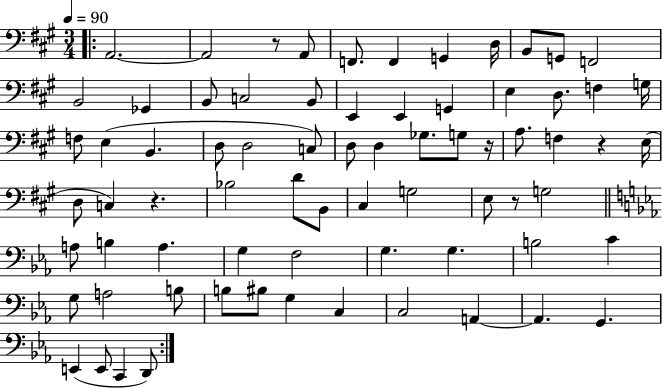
{
  \clef bass
  \numericTimeSignature
  \time 3/4
  \key a \major
  \tempo 4 = 90
  \repeat volta 2 { \bar ".|:" a,2.~ | a,2 r8 a,8 | f,8. f,4 g,4 d16 | b,8 g,8 f,2 | \break b,2 ges,4 | b,8 c2 b,8 | e,4 e,4 g,4 | e4 d8. f4 g16 | \break f8 e4( b,4. | d8 d2 c8) | d8 d4 ges8. g8 r16 | a8. f4 r4 e16( | \break d8 c4) r4. | bes2 d'8 b,8 | cis4 g2 | e8 r8 g2 | \break \bar "||" \break \key c \minor a8 b4 a4. | g4 f2 | g4. g4. | b2 c'4 | \break g8 a2 b8 | b8 bis8 g4 c4 | c2 a,4~ | a,4. g,4. | \break e,4( e,8 c,4 d,8) | }
}